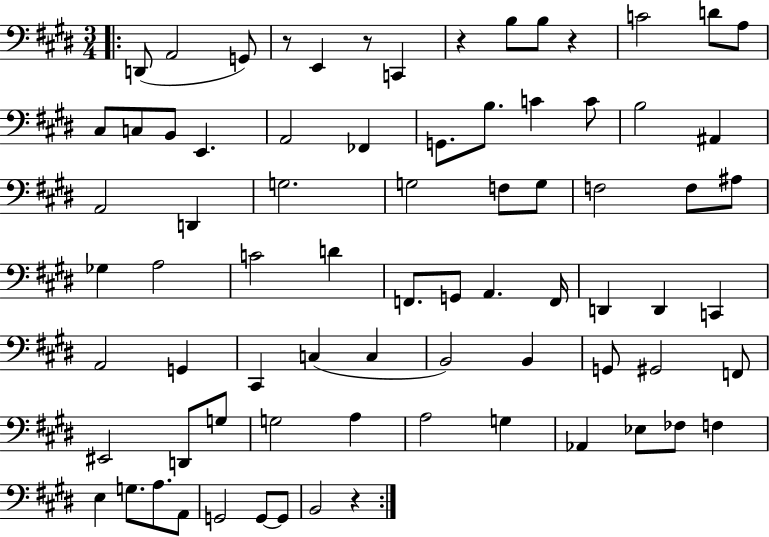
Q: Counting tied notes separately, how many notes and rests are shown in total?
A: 76